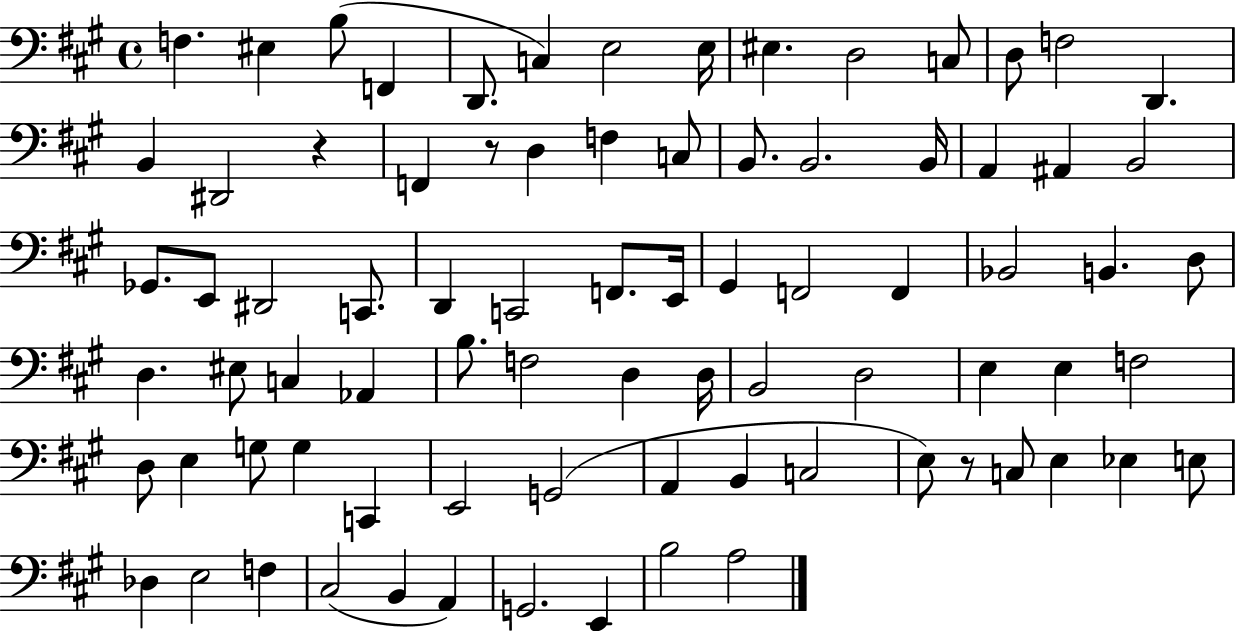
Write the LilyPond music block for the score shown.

{
  \clef bass
  \time 4/4
  \defaultTimeSignature
  \key a \major
  f4. eis4 b8( f,4 | d,8. c4) e2 e16 | eis4. d2 c8 | d8 f2 d,4. | \break b,4 dis,2 r4 | f,4 r8 d4 f4 c8 | b,8. b,2. b,16 | a,4 ais,4 b,2 | \break ges,8. e,8 dis,2 c,8. | d,4 c,2 f,8. e,16 | gis,4 f,2 f,4 | bes,2 b,4. d8 | \break d4. eis8 c4 aes,4 | b8. f2 d4 d16 | b,2 d2 | e4 e4 f2 | \break d8 e4 g8 g4 c,4 | e,2 g,2( | a,4 b,4 c2 | e8) r8 c8 e4 ees4 e8 | \break des4 e2 f4 | cis2( b,4 a,4) | g,2. e,4 | b2 a2 | \break \bar "|."
}